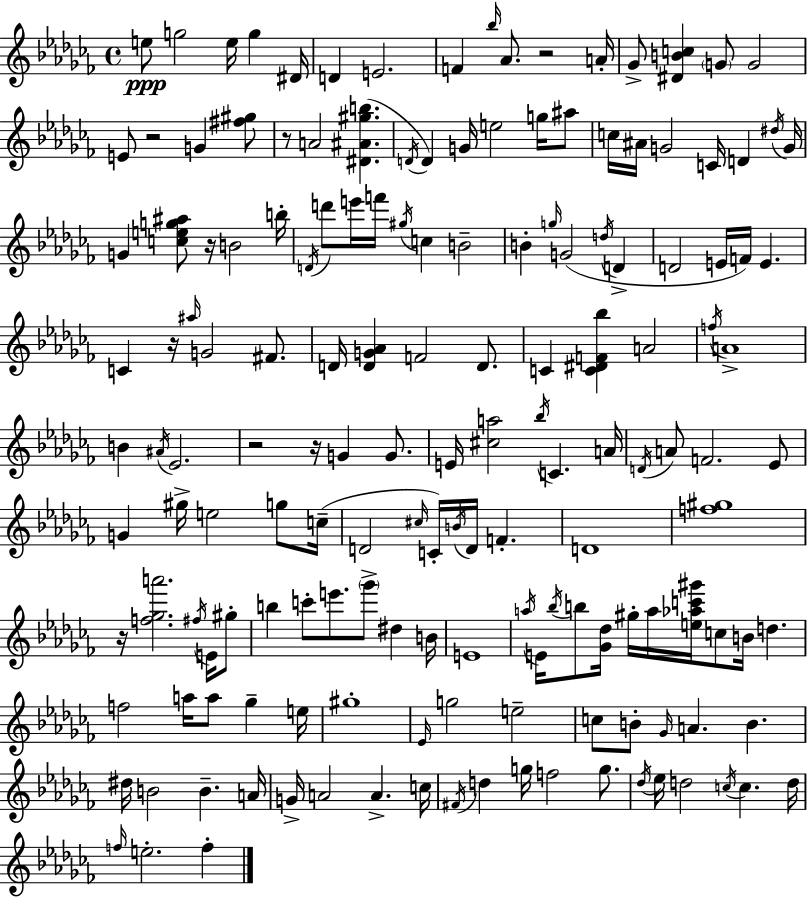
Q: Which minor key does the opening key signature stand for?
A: Ab minor